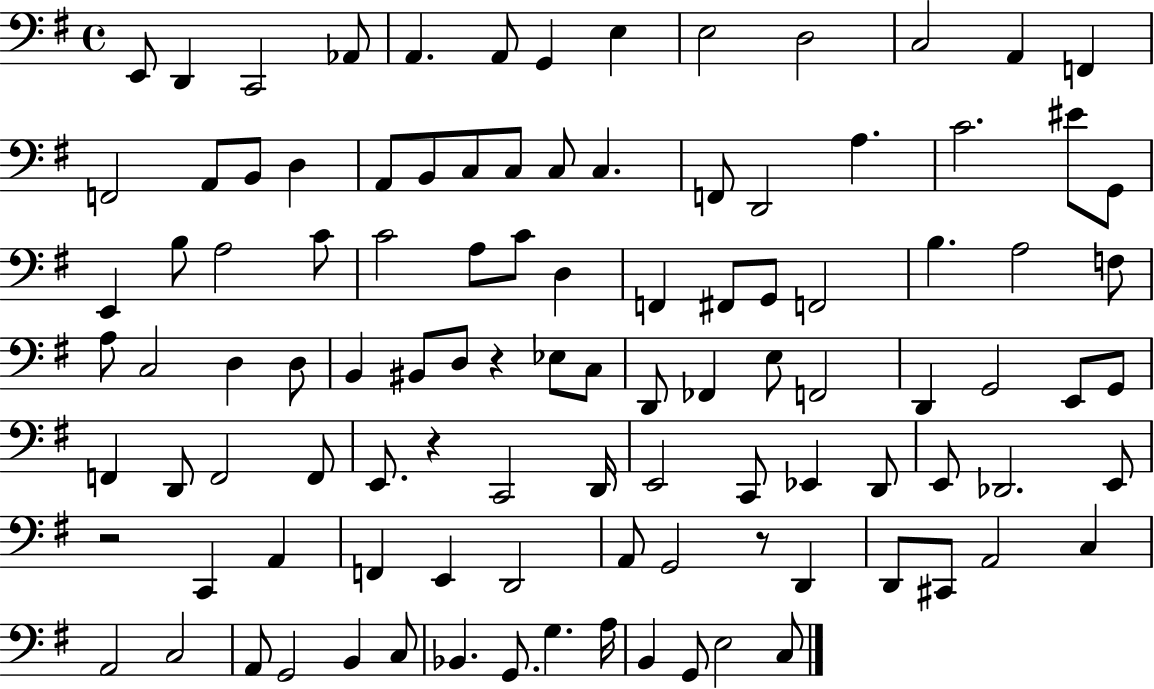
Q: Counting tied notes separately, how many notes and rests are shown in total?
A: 105